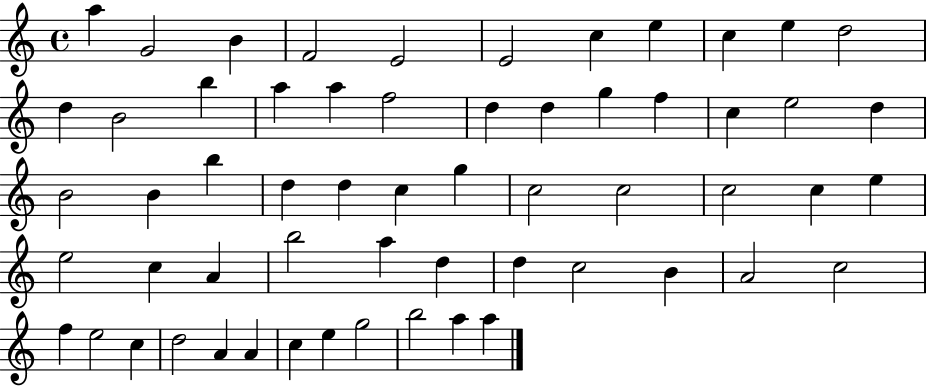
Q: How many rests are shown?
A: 0